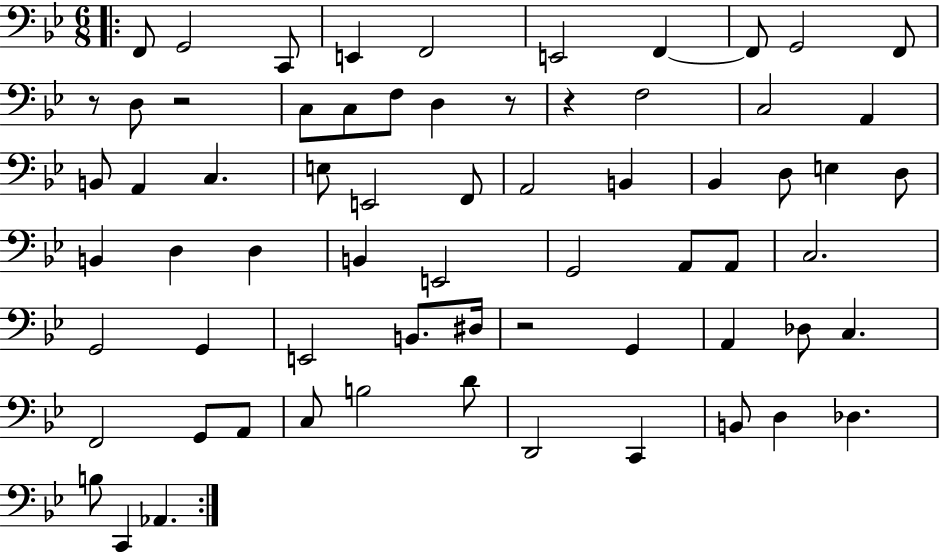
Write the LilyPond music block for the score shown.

{
  \clef bass
  \numericTimeSignature
  \time 6/8
  \key bes \major
  \repeat volta 2 { \bar ".|:" f,8 g,2 c,8 | e,4 f,2 | e,2 f,4~ | f,8 g,2 f,8 | \break r8 d8 r2 | c8 c8 f8 d4 r8 | r4 f2 | c2 a,4 | \break b,8 a,4 c4. | e8 e,2 f,8 | a,2 b,4 | bes,4 d8 e4 d8 | \break b,4 d4 d4 | b,4 e,2 | g,2 a,8 a,8 | c2. | \break g,2 g,4 | e,2 b,8. dis16 | r2 g,4 | a,4 des8 c4. | \break f,2 g,8 a,8 | c8 b2 d'8 | d,2 c,4 | b,8 d4 des4. | \break b8 c,4 aes,4. | }
}